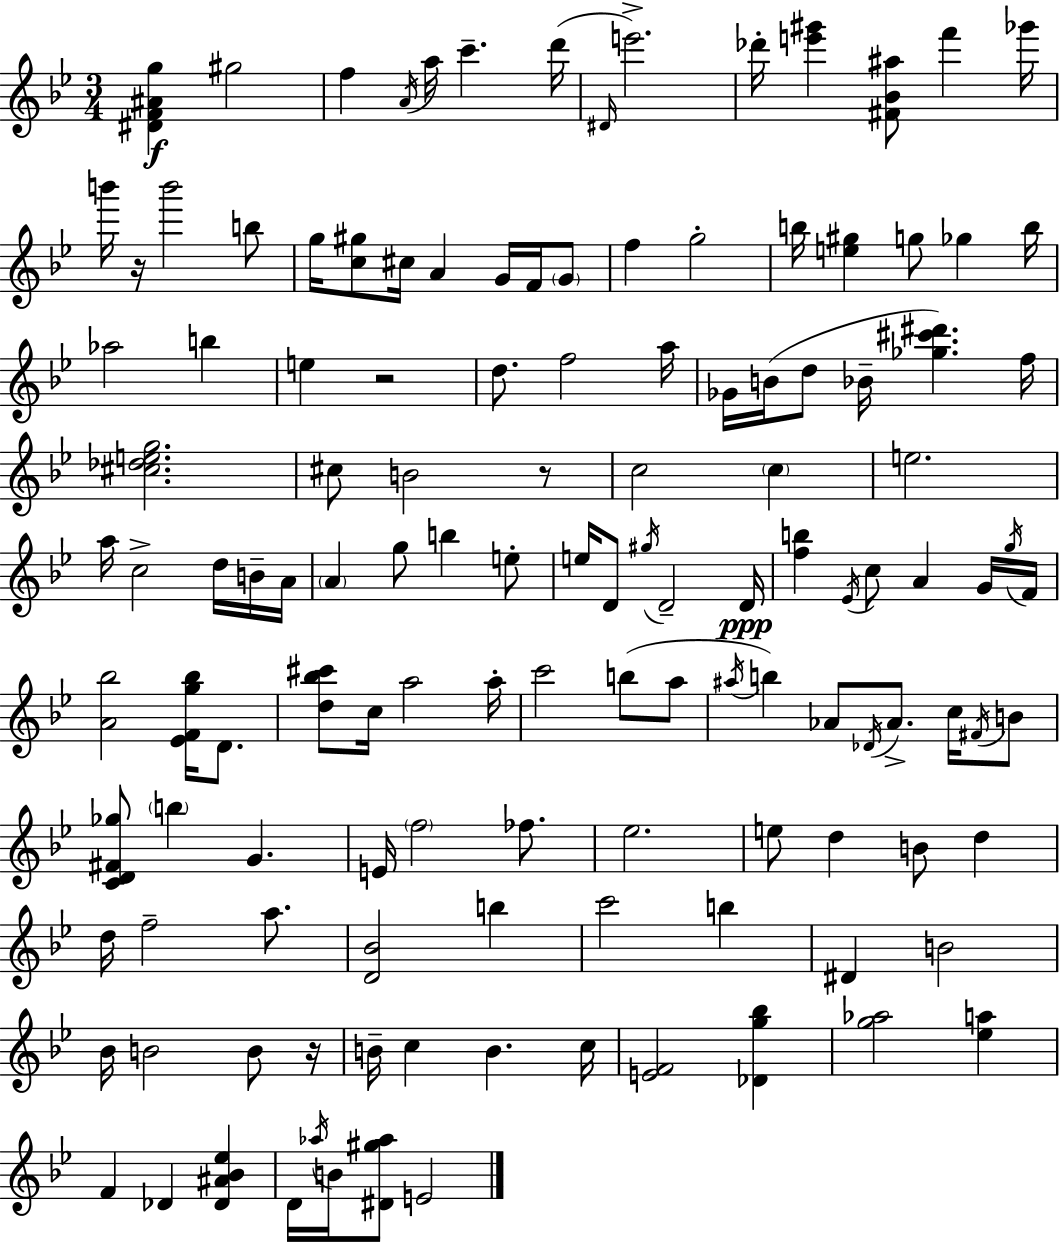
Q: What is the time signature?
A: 3/4